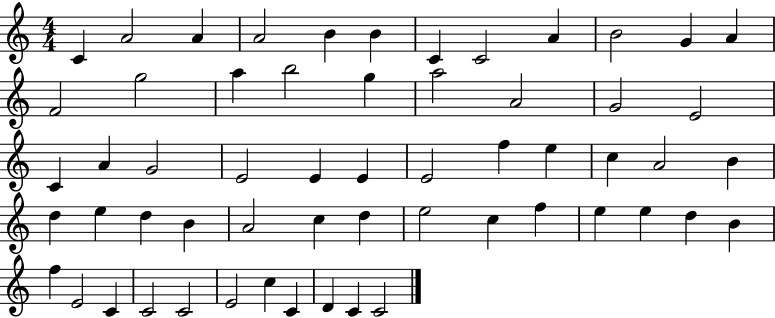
X:1
T:
M:4/4
L:1/8
K:C
C2 A4 A2 | A4 B2 B2 | C2 C4 A2 | B4 G2 A2 |
F4 g4 | a2 b4 g2 | a4 A4 | G4 E4 |
C2 A2 G4 | E4 E2 E2 | E4 f2 e2 | c2 A4 B2 |
d2 e2 d2 B2 | A4 c2 d2 | e4 c2 f2 | e2 e2 d2 B2 |
f2 E4 C2 | C4 C4 | E4 c2 C2 | D2 C2 C4 |]